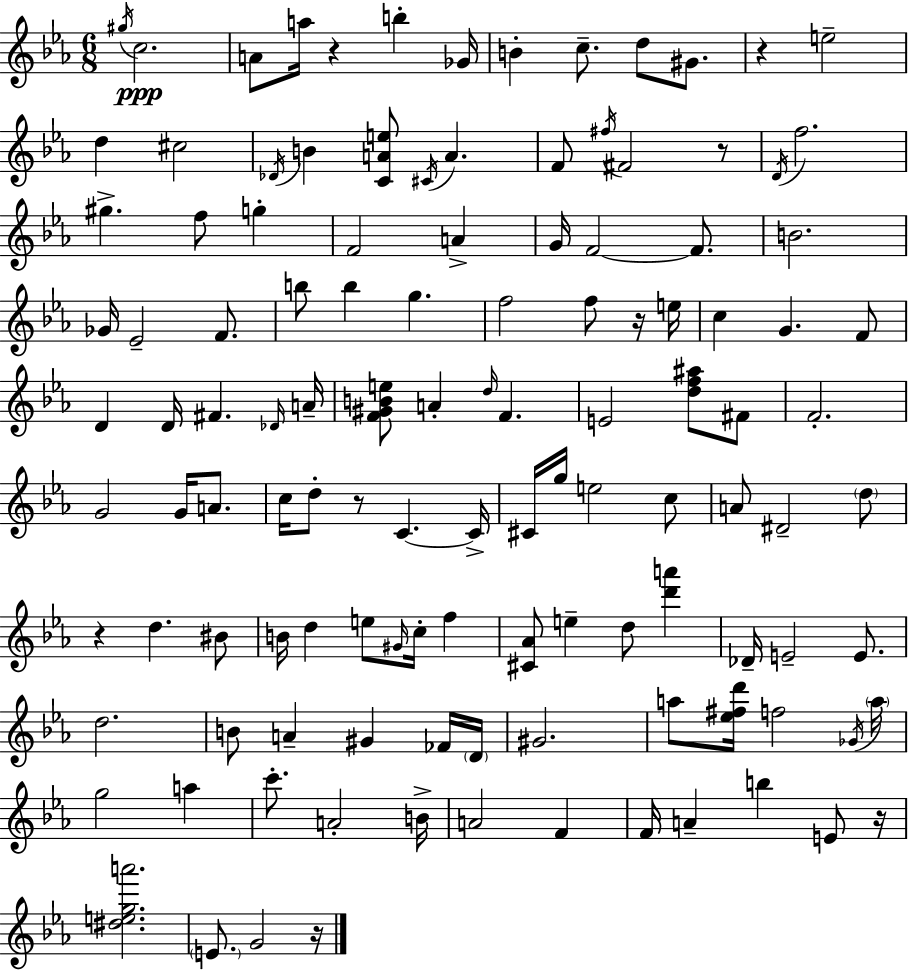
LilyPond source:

{
  \clef treble
  \numericTimeSignature
  \time 6/8
  \key c \minor
  \acciaccatura { gis''16 }\ppp c''2. | a'8 a''16 r4 b''4-. ges'16 | b'4-. c''8.-- d''8 gis'8. | r4 e''2-- | \break d''4 cis''2 | \acciaccatura { des'16 } b'4 <c' a' e''>8 \acciaccatura { cis'16 } a'4. | f'8 \acciaccatura { fis''16 } fis'2 r8 | \acciaccatura { d'16 } f''2. | \break gis''4.-> f''8 g''4-. | f'2 a'4-> | g'16 f'2~ f'8. | b'2. | \break ges'16 ees'2-- f'8. | b''8 b''4 g''4. | f''2 f''8 r16 e''16 | c''4 g'4. f'8 | \break d'4 d'16 fis'4. \grace { des'16 } a'16-- | <f' gis' b' e''>8 a'4-. \grace { d''16 } f'4. | e'2 <d'' f'' ais''>8 fis'8 | f'2.-. | \break g'2 g'16 a'8. | c''16 d''8-. r8 c'4.~ c'16-> | cis'16 g''16 e''2 c''8 | a'8 dis'2-- \parenthesize d''8 | \break r4 d''4. bis'8 | b'16 d''4 e''8 \grace { gis'16 } c''16-. f''4 | <cis' aes'>8 e''4-- d''8 <d''' a'''>4 | des'16-- e'2-- e'8. | \break d''2. | b'8 a'4-- gis'4 fes'16 \parenthesize d'16 | gis'2. | a''8 <ees'' fis'' d'''>16 f''2 \acciaccatura { ges'16 } \parenthesize a''16 | \break g''2 a''4 | c'''8.-. a'2-. b'16-> | a'2 f'4 | f'16 a'4-- b''4 e'8 r16 | \break <dis'' e'' g'' a'''>2. | \parenthesize e'8. g'2 r16 | \bar "|."
}